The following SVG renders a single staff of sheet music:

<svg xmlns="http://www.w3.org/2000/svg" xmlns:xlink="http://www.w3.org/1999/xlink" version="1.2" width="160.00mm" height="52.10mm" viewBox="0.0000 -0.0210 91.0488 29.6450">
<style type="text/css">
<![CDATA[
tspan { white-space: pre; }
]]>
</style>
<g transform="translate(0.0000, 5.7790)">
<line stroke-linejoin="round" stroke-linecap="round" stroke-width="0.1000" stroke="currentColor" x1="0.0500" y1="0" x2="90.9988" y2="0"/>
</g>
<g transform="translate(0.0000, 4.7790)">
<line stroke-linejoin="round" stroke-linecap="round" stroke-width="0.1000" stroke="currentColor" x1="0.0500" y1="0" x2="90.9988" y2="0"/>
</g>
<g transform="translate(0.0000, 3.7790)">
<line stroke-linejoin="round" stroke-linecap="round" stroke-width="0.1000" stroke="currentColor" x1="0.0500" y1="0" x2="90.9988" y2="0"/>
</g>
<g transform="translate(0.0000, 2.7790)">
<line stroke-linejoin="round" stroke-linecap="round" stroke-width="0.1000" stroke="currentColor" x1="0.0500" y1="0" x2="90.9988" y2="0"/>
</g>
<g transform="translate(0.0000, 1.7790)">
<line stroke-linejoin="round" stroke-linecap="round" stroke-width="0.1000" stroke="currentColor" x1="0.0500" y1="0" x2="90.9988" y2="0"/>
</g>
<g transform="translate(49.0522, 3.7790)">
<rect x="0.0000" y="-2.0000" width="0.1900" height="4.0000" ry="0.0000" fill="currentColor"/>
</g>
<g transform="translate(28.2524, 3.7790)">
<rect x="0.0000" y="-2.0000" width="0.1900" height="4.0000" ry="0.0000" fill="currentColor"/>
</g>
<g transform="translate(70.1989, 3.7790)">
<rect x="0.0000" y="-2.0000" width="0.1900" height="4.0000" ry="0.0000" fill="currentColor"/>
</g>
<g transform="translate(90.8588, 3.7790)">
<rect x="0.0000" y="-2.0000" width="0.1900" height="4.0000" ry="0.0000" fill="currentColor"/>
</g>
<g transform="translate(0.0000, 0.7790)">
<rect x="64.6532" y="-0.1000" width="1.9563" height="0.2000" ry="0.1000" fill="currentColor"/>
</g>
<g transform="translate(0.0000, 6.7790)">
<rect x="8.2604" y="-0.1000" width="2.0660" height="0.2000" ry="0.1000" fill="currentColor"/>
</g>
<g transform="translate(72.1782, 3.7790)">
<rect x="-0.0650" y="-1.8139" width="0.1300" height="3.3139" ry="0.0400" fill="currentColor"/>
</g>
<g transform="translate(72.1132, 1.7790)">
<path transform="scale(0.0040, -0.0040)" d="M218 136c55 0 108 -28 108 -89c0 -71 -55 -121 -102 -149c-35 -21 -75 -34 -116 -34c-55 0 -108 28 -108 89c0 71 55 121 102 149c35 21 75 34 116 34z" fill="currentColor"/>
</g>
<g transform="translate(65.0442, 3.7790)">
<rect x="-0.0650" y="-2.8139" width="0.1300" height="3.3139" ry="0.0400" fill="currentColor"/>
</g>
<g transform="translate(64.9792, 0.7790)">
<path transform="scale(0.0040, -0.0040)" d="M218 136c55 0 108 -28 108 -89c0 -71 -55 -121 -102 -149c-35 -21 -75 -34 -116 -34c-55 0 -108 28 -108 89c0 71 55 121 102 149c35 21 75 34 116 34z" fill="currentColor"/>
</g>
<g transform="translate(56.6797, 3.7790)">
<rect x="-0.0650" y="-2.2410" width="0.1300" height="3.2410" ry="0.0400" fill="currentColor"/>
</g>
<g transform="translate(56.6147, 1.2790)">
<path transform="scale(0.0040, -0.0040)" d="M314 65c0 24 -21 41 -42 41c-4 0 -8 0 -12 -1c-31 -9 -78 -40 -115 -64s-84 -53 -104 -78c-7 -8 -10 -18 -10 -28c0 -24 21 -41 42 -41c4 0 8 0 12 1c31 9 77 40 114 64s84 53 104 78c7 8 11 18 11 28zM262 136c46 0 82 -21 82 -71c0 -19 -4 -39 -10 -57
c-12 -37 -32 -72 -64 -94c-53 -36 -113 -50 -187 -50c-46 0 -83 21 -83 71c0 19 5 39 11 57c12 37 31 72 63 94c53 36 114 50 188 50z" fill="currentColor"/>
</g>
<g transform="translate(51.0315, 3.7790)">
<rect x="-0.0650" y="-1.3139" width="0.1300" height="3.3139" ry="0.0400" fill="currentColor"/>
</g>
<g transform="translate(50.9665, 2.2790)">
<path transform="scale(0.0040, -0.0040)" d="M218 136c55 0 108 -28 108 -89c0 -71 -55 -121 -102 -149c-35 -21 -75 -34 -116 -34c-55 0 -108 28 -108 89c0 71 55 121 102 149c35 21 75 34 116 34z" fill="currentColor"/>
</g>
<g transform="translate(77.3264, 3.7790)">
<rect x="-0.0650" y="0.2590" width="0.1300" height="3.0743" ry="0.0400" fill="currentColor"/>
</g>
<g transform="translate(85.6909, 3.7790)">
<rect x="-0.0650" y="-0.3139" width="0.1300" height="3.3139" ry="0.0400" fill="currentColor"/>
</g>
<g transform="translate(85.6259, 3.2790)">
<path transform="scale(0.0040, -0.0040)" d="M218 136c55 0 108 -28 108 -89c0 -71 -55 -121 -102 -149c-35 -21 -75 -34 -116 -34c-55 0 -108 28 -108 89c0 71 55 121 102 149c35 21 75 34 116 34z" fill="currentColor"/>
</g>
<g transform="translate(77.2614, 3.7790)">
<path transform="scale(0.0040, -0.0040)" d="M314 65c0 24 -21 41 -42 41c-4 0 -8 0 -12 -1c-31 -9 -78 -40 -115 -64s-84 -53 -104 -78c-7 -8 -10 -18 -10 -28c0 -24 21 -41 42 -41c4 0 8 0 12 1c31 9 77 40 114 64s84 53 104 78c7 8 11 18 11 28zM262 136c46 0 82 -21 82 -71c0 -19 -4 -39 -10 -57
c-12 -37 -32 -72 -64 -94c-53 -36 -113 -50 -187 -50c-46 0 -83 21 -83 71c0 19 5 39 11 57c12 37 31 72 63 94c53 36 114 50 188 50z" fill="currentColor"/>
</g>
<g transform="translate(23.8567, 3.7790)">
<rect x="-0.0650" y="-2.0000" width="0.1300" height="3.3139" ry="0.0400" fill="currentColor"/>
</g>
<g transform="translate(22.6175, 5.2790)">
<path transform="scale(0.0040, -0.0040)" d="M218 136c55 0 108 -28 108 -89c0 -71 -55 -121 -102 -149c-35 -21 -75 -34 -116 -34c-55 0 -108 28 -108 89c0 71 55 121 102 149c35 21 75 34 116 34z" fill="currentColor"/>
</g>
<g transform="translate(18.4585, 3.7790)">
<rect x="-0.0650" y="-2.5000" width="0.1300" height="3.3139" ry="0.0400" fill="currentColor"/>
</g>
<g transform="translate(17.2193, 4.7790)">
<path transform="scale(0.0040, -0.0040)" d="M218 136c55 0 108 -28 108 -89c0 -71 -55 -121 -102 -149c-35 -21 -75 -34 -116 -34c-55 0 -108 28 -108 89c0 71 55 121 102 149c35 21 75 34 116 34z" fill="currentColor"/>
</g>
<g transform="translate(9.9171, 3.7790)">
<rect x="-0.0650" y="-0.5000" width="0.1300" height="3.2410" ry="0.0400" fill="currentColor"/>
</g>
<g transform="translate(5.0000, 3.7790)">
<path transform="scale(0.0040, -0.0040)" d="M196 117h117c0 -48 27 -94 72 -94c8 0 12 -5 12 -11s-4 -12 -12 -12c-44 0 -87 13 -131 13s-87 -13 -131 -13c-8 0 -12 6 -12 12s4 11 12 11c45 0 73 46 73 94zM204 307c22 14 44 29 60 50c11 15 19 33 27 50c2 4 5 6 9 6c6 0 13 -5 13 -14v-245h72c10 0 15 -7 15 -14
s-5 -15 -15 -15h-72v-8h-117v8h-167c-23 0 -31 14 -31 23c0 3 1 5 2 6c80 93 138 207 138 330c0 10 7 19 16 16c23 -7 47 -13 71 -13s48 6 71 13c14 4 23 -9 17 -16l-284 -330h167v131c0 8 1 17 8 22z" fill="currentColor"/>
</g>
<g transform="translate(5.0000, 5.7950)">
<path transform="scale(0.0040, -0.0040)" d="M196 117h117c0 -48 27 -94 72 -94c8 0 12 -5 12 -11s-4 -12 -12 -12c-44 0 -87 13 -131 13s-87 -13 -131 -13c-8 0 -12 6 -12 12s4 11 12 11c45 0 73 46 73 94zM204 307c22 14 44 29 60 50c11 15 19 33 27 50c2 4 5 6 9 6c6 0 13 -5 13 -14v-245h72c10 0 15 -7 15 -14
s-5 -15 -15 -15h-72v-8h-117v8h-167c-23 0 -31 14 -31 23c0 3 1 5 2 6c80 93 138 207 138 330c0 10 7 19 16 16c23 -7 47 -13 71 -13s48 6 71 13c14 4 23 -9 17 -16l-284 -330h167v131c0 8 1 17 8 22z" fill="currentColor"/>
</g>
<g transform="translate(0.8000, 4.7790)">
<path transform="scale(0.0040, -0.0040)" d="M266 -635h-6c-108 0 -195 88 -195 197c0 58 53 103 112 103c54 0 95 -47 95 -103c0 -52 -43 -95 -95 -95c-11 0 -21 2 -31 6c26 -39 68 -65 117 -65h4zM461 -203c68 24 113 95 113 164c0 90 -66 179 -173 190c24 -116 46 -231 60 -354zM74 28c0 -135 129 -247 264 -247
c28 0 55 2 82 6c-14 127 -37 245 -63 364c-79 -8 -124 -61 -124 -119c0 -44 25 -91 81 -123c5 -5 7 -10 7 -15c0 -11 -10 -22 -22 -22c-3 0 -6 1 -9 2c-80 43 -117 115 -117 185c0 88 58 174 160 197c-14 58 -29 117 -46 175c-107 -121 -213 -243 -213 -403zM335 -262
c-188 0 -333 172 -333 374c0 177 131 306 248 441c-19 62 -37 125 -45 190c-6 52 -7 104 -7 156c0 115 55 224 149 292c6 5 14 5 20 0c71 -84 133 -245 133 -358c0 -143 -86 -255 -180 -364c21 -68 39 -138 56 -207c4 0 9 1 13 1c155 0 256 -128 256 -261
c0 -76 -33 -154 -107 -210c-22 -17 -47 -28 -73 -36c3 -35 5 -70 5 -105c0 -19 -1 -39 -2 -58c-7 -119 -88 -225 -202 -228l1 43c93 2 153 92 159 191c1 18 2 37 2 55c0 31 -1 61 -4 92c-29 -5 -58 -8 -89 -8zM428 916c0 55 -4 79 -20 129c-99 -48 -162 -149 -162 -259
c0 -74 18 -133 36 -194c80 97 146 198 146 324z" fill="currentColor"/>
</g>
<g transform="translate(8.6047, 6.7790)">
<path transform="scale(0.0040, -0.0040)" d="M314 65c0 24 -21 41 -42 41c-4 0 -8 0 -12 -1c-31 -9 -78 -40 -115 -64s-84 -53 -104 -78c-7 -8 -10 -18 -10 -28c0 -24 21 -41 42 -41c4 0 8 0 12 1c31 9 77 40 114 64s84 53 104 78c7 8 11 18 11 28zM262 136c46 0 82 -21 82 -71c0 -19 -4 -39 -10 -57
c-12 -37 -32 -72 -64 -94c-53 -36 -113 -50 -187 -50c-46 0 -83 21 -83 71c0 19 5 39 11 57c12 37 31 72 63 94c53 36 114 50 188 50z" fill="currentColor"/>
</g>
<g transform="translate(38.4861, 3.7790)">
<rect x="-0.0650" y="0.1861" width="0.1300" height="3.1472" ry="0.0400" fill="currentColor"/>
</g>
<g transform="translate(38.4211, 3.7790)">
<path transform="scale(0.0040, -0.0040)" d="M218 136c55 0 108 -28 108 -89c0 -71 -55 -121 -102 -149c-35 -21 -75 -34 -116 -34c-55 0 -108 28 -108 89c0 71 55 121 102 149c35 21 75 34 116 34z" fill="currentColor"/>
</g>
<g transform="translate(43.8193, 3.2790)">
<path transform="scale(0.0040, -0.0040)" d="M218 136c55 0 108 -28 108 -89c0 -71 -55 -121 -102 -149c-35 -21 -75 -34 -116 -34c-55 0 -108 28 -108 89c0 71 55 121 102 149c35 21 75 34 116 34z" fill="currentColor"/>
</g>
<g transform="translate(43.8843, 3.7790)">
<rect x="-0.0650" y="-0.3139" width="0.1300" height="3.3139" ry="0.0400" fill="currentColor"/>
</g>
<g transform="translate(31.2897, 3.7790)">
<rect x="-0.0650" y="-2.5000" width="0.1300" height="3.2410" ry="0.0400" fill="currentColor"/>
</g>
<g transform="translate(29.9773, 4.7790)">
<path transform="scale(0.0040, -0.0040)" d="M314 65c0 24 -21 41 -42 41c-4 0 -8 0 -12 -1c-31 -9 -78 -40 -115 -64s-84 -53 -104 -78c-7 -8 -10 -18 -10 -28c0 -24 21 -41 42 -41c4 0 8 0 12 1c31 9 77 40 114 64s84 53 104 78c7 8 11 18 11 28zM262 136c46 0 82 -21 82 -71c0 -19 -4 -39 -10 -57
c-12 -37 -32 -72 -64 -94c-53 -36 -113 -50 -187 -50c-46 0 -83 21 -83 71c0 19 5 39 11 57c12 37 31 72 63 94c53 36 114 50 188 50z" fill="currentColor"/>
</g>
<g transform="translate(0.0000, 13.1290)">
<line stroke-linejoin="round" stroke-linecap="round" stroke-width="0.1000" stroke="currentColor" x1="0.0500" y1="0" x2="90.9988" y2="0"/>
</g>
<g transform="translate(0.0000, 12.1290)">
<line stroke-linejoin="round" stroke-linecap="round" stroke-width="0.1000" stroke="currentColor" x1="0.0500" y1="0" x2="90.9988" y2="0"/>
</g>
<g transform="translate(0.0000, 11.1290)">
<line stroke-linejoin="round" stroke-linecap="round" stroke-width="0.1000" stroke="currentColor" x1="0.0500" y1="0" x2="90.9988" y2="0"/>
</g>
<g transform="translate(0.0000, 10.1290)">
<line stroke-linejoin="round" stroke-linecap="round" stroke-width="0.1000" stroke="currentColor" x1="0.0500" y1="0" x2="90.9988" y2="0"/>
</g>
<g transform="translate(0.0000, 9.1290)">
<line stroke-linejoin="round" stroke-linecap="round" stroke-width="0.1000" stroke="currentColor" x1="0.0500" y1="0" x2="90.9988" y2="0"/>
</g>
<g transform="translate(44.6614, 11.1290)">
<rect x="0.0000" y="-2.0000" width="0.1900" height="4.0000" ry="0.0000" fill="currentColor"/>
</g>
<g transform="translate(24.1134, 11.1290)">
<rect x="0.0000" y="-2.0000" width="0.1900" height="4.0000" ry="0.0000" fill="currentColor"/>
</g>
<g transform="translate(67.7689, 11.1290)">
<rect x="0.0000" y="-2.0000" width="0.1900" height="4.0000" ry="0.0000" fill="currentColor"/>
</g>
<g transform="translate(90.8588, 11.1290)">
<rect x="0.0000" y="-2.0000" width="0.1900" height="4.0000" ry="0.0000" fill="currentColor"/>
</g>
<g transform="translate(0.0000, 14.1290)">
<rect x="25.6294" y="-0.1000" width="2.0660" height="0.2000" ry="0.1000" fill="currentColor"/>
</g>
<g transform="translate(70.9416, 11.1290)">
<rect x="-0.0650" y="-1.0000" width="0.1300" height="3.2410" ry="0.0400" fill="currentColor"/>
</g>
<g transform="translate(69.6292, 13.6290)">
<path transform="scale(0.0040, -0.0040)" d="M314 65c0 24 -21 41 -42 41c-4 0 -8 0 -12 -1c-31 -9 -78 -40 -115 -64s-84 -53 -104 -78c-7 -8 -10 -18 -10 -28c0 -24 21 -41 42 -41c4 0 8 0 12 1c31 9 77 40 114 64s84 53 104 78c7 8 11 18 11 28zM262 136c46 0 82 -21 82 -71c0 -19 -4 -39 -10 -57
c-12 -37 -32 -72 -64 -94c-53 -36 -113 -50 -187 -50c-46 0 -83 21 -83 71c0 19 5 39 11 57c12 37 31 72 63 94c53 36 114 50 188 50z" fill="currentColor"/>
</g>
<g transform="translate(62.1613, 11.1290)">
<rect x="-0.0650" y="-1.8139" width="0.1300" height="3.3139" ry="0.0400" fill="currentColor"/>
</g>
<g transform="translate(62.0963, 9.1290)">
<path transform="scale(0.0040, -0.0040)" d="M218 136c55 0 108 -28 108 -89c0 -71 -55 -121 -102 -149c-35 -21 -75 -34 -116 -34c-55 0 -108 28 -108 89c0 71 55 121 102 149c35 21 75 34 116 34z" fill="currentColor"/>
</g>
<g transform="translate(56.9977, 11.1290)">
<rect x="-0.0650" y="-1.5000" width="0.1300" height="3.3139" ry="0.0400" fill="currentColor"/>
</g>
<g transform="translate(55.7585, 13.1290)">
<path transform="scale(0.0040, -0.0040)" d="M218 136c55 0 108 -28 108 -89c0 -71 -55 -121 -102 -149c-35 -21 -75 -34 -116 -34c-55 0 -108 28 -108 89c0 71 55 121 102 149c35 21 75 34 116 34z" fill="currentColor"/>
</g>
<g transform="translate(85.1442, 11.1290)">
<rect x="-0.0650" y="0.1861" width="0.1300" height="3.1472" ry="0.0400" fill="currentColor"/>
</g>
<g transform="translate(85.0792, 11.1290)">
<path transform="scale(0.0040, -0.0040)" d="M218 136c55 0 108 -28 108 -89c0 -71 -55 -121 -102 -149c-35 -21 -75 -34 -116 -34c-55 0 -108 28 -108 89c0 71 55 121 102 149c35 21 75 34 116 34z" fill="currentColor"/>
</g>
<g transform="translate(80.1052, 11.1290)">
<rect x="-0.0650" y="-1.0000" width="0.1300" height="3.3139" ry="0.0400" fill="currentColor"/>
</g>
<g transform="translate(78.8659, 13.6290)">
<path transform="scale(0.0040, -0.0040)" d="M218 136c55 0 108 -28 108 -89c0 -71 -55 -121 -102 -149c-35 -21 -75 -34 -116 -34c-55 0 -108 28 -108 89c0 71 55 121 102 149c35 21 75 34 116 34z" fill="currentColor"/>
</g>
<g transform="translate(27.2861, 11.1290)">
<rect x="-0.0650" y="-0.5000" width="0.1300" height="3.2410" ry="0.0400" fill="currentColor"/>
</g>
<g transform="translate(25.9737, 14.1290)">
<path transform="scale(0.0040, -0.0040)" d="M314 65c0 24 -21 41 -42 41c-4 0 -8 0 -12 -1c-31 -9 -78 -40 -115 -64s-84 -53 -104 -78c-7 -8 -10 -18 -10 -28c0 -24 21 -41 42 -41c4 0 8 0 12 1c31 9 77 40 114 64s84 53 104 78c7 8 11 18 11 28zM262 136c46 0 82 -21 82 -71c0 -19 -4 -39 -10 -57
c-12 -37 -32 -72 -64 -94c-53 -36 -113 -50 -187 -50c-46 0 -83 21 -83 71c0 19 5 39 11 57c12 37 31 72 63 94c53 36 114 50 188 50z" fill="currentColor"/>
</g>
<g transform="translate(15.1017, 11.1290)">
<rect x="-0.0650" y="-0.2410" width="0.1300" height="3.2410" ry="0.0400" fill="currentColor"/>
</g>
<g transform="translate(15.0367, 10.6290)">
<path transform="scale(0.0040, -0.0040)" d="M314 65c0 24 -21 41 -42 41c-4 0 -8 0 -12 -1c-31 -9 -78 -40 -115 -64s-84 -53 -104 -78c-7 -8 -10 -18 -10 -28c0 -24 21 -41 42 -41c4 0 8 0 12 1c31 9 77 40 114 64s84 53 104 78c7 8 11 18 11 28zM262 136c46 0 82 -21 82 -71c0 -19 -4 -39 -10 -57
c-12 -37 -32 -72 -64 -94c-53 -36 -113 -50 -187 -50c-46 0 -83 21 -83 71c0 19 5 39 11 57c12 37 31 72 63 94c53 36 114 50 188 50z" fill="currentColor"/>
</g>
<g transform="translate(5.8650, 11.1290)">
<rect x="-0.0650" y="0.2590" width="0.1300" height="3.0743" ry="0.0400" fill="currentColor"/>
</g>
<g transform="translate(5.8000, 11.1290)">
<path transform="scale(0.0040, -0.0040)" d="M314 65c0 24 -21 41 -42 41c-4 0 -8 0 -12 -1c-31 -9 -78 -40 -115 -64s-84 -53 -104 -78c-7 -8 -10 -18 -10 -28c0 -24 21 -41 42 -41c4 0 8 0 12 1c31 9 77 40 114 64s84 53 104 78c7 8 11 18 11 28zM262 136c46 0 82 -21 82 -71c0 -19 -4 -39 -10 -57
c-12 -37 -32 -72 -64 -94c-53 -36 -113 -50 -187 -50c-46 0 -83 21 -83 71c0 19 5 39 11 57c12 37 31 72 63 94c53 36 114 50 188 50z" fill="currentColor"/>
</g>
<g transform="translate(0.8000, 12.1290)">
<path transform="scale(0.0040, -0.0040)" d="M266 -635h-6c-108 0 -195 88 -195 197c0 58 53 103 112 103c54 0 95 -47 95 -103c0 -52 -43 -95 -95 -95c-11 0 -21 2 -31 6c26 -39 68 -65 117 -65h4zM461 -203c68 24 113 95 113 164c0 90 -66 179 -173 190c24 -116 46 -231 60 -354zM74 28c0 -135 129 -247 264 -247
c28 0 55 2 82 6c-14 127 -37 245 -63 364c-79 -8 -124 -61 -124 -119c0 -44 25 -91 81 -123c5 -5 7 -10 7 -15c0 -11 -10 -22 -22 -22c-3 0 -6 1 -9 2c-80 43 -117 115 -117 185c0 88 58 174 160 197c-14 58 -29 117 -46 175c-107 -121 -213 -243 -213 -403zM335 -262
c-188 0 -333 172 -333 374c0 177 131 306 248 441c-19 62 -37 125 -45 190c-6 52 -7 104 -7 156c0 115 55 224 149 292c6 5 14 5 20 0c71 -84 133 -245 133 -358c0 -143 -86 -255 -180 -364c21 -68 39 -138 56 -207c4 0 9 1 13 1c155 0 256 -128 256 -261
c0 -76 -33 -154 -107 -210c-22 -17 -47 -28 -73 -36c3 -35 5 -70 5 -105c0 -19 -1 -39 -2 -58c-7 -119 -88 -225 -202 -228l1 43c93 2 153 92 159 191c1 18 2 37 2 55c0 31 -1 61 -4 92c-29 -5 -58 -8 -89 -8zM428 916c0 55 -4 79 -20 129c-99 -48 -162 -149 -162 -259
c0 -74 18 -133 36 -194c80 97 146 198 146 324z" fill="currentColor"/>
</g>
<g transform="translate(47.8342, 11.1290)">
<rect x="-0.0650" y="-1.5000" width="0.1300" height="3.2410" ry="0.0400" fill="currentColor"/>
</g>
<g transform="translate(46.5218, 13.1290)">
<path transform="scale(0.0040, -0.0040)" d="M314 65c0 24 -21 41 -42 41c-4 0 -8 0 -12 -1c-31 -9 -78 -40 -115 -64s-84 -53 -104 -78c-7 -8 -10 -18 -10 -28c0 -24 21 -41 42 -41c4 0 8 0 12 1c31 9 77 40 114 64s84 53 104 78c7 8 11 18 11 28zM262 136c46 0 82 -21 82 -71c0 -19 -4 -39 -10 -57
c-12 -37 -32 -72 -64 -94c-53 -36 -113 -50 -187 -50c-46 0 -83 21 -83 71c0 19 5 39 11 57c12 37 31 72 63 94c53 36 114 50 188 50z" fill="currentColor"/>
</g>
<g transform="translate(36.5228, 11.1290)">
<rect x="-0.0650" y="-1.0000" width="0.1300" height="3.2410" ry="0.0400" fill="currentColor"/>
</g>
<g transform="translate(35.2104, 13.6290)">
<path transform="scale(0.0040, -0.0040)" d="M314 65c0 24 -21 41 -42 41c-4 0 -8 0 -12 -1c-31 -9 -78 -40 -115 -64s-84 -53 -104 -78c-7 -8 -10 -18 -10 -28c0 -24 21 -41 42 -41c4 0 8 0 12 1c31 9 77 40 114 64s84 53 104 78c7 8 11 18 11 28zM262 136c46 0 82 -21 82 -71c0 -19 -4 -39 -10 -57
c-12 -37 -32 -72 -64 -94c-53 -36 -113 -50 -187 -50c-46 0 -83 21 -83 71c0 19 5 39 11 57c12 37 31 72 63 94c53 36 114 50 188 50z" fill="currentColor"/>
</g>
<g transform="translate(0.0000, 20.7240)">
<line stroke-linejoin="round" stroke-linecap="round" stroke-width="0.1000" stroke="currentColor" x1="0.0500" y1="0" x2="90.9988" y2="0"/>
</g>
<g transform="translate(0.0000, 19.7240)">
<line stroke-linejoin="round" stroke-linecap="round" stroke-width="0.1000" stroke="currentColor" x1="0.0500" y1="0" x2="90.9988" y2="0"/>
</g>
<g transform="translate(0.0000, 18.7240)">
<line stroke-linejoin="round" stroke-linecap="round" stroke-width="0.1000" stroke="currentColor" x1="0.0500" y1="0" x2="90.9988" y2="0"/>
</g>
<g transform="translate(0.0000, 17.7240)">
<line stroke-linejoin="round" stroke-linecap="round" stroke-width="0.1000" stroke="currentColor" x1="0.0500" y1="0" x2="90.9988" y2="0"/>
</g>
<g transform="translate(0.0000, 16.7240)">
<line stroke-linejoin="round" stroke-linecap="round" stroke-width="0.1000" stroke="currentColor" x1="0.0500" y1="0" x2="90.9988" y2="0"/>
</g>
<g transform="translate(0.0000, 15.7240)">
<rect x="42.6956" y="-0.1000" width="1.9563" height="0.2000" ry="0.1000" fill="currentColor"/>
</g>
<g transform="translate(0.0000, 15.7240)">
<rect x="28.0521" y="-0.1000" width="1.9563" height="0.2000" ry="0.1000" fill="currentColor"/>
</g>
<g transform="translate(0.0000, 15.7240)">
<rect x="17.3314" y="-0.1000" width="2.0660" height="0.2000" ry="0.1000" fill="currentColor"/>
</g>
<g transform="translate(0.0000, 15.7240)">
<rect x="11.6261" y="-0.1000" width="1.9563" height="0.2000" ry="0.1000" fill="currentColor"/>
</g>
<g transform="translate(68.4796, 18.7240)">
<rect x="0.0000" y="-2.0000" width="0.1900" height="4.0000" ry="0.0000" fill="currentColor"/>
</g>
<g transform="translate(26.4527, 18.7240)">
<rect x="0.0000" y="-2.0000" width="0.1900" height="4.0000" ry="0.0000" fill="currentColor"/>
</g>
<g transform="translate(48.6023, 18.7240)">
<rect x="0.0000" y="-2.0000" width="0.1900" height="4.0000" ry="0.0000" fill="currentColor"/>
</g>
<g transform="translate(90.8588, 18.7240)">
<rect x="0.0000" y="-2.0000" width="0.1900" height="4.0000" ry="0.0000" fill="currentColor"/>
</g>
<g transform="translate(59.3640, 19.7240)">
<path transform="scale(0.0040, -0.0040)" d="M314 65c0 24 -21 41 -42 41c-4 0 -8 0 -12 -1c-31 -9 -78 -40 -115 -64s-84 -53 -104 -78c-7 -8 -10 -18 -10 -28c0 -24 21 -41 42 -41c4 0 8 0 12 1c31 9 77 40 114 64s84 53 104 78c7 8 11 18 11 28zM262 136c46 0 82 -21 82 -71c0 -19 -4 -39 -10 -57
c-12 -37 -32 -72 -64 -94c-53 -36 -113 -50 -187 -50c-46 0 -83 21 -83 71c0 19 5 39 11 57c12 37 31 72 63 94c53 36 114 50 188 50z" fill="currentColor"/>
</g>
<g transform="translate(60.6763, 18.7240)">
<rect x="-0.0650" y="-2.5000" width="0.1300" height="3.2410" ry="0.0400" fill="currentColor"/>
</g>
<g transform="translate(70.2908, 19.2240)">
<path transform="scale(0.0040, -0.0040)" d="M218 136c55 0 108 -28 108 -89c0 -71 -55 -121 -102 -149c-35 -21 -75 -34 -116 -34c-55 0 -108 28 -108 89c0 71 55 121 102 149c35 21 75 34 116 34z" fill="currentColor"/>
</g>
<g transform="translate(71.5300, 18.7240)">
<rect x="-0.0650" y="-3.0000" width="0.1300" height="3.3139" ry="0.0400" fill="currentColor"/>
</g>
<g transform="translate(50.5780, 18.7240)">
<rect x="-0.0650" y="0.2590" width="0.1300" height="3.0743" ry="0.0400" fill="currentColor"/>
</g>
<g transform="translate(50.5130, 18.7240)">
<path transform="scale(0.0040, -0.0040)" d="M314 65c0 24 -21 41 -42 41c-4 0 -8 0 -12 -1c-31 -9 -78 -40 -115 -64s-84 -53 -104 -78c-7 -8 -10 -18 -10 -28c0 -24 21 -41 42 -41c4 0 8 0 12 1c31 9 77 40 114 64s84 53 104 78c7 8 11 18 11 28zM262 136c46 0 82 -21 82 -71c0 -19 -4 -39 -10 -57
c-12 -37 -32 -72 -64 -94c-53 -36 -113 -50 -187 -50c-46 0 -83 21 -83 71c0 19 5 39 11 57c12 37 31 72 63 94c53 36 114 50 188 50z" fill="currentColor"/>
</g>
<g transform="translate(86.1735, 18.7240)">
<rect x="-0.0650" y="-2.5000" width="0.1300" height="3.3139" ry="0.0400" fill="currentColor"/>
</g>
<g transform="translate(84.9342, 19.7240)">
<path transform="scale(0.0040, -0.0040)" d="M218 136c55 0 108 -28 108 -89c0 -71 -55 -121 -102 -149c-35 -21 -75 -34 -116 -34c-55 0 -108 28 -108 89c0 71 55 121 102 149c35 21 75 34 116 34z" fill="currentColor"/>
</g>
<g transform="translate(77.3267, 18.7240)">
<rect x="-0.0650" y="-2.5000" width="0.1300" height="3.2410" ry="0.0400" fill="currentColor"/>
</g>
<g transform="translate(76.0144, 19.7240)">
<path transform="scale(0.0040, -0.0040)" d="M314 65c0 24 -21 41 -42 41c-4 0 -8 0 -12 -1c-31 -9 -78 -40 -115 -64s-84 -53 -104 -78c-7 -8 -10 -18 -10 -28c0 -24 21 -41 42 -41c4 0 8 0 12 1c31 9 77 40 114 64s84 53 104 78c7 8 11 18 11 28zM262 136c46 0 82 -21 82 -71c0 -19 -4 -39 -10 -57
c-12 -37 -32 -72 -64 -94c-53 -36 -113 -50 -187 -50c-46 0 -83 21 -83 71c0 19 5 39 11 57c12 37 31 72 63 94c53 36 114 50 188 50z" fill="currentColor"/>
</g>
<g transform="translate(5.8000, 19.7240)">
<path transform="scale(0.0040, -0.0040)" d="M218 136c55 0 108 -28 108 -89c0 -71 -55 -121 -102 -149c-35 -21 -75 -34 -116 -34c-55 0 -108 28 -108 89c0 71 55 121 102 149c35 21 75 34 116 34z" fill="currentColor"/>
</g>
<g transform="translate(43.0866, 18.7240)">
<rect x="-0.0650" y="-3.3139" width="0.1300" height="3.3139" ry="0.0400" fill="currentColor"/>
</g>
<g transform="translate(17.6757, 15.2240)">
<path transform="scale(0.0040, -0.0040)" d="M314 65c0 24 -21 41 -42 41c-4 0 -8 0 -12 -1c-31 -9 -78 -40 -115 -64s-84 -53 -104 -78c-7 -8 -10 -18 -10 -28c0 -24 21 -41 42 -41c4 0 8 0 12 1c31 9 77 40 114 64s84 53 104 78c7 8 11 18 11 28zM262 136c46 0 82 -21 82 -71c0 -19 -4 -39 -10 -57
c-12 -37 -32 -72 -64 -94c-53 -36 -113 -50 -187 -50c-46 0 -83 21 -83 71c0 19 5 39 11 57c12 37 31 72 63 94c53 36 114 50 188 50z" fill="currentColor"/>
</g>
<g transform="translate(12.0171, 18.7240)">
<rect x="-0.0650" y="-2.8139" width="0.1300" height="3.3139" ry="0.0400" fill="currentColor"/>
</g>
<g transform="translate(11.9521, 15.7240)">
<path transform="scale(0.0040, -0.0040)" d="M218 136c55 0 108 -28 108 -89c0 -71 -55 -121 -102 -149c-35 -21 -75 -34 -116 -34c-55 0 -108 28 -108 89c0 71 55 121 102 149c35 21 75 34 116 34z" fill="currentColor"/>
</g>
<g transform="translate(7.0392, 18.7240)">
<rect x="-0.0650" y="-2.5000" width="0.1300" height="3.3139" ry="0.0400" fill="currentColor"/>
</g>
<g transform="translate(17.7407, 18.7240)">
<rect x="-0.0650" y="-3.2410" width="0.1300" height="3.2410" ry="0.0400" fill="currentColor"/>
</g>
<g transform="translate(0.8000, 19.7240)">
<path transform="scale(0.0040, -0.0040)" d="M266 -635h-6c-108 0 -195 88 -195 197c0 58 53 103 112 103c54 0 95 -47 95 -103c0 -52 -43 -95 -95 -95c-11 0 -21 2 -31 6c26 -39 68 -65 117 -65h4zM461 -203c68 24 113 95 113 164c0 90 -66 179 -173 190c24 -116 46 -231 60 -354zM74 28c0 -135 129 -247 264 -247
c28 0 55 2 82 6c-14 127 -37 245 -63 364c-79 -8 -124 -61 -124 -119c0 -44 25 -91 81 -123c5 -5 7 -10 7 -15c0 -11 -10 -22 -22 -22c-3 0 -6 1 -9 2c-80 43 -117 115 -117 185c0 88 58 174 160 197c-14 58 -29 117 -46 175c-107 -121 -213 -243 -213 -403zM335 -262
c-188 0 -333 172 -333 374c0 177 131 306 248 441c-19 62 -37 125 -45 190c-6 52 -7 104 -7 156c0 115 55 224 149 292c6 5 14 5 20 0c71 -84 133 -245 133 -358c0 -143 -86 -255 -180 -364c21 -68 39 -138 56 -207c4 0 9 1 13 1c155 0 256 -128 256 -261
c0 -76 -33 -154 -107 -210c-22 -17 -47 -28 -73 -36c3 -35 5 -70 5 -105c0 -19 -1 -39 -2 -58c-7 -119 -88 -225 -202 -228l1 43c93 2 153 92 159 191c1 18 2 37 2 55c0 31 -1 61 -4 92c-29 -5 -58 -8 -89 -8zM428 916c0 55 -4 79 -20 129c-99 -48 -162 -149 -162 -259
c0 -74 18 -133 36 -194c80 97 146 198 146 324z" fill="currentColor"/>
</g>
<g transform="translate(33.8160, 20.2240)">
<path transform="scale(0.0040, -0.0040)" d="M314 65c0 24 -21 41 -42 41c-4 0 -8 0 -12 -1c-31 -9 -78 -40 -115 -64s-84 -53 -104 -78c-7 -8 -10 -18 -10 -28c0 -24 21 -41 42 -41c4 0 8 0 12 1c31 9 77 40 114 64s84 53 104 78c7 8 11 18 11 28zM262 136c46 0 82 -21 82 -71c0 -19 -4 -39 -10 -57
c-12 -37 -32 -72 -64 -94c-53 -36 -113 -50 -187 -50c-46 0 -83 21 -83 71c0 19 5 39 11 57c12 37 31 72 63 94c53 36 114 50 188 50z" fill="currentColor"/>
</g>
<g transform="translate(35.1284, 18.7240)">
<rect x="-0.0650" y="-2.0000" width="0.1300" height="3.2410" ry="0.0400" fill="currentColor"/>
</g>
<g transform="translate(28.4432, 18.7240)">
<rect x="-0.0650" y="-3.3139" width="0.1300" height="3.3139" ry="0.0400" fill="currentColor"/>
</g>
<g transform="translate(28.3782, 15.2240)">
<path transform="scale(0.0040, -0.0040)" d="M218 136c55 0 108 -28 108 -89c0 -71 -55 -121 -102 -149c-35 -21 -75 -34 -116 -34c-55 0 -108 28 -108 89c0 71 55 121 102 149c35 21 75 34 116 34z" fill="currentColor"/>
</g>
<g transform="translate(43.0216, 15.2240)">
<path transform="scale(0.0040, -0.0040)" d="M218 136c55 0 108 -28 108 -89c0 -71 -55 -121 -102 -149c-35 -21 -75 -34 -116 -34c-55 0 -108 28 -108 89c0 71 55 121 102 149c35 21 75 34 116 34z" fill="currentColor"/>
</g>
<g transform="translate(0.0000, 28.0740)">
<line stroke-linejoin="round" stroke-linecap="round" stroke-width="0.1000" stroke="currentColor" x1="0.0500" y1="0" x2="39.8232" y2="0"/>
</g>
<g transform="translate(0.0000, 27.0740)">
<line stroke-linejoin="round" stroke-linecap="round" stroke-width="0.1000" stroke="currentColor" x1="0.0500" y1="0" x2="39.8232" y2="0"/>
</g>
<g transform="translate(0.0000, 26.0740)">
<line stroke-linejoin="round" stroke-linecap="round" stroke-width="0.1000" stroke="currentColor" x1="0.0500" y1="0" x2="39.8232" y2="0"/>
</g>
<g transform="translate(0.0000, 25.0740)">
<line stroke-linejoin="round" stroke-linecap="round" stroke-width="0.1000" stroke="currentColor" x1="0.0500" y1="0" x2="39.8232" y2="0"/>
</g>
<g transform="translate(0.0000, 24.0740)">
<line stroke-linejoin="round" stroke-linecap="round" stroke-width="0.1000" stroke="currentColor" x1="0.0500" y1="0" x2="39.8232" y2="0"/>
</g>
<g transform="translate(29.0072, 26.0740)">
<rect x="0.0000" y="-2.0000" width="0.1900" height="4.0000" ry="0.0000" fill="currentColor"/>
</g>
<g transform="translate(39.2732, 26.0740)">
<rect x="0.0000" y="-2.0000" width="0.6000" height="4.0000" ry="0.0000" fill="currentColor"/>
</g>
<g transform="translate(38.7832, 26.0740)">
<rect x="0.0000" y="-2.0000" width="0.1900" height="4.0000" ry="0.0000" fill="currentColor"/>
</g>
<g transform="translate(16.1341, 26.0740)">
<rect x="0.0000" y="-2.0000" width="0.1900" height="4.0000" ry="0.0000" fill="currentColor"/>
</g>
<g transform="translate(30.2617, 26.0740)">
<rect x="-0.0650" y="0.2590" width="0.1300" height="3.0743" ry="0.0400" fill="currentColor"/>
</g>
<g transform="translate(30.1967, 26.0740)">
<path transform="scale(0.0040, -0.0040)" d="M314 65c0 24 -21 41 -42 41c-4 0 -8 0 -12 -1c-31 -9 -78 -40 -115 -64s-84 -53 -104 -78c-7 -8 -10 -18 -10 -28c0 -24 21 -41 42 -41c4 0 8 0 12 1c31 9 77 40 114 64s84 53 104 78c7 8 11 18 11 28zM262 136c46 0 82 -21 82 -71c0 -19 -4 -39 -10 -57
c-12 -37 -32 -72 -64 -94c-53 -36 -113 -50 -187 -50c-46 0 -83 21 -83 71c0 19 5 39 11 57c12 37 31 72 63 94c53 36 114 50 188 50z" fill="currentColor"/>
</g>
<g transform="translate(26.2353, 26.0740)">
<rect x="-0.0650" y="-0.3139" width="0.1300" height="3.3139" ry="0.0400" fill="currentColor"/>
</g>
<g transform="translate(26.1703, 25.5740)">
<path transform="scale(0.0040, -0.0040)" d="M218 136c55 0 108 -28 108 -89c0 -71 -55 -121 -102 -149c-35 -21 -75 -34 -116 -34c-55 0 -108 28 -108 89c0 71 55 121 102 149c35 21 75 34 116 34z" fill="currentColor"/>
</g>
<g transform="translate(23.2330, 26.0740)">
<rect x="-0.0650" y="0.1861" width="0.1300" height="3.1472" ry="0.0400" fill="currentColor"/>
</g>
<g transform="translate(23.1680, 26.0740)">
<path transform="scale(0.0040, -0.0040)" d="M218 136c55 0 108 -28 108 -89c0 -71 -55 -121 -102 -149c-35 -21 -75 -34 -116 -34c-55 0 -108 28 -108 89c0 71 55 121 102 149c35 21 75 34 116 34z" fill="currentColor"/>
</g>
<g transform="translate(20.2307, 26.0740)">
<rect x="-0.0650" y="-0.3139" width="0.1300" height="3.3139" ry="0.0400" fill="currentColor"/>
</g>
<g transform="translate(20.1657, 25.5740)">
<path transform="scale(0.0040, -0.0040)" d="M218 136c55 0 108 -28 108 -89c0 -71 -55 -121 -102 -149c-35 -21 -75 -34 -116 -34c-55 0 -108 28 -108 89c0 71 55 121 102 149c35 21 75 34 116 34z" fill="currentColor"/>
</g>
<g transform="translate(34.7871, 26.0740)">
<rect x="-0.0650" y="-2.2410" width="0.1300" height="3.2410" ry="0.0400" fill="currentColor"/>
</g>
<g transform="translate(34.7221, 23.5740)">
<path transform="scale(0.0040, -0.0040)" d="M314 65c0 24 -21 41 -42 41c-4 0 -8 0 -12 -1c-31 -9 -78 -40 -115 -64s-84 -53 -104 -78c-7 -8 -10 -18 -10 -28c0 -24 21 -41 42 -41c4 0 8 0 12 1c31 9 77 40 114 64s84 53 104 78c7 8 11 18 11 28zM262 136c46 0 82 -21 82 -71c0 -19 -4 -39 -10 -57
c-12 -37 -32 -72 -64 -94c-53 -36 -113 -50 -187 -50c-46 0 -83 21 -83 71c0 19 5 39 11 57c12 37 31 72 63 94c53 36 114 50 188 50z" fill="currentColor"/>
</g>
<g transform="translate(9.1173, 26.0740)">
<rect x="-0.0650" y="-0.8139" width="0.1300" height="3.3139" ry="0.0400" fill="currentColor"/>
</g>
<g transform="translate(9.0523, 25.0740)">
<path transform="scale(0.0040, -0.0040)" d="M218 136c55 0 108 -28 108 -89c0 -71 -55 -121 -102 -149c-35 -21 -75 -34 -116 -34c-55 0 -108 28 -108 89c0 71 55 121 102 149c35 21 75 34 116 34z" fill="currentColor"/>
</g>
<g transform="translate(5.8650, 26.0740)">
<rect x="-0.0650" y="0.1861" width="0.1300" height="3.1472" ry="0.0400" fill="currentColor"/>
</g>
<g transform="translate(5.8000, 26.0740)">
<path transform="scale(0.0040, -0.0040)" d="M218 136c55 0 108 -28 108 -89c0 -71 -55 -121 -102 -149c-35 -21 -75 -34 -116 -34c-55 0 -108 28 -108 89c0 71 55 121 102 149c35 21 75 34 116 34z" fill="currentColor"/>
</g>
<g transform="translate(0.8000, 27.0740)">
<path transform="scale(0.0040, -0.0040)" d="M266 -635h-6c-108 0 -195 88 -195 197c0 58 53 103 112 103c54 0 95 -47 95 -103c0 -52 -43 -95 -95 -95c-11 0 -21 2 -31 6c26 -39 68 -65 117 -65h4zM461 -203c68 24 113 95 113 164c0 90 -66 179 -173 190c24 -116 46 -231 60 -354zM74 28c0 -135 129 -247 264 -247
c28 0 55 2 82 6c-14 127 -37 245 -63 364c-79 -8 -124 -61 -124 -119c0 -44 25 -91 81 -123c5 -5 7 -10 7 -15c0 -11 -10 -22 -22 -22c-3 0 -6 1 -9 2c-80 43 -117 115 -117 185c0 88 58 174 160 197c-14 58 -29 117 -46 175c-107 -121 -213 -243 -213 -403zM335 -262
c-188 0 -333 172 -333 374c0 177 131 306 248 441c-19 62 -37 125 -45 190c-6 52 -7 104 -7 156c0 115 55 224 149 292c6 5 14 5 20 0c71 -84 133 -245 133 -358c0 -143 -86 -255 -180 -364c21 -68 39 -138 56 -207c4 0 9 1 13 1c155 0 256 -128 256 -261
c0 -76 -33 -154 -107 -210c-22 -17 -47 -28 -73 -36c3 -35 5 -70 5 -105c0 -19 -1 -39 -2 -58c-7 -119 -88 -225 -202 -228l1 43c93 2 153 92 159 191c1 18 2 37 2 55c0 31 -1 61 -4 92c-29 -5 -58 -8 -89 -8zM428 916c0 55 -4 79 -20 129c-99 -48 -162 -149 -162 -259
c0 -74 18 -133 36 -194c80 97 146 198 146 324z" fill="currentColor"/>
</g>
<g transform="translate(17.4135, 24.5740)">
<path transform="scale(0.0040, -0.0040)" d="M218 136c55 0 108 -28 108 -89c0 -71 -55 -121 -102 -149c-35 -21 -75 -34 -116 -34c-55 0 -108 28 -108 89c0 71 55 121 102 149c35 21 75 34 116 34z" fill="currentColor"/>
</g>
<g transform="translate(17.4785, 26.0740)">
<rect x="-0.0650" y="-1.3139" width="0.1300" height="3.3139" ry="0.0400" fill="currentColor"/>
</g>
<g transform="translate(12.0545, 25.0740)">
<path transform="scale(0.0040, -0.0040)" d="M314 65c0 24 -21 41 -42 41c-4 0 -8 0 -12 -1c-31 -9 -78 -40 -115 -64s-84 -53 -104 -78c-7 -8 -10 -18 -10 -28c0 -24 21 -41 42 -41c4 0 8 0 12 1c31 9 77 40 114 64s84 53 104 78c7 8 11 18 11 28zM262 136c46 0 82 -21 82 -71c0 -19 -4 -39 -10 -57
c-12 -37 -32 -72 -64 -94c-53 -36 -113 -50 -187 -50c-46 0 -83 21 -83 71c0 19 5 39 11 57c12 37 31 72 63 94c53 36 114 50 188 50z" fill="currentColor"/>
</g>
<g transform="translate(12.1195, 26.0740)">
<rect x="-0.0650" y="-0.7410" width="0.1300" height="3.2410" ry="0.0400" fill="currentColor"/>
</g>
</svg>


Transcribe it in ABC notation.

X:1
T:
M:4/4
L:1/8
K:C
C4 G2 F2 | G4 B2 c2 | e2 g4 a2 | f2 B4 c2 |
B4 c4 | C4 D4 | E4 E2 f2 | D4 D2 B2 |
G2 a2 b4 | b2 F4 b2 | B4 G4 | A2 G4 G2 |
B2 d2 d4 | e2 c2 B2 c2 | B4 g4 |]